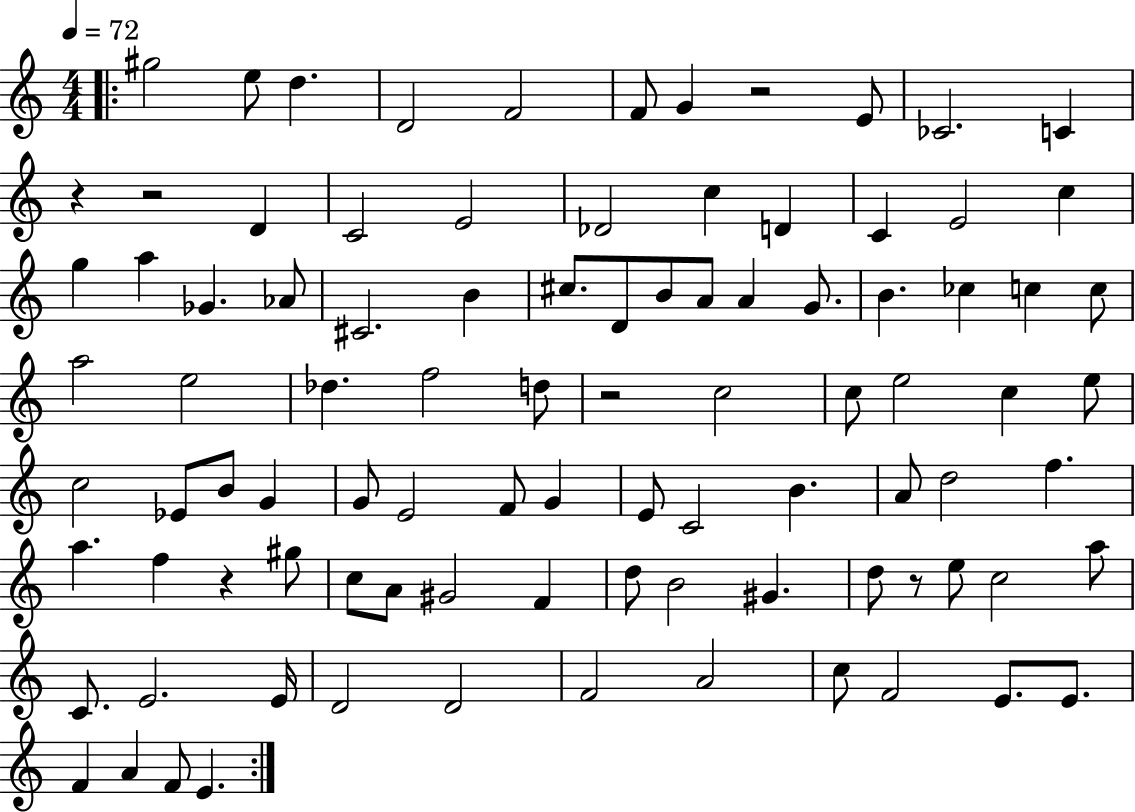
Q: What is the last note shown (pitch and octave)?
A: E4